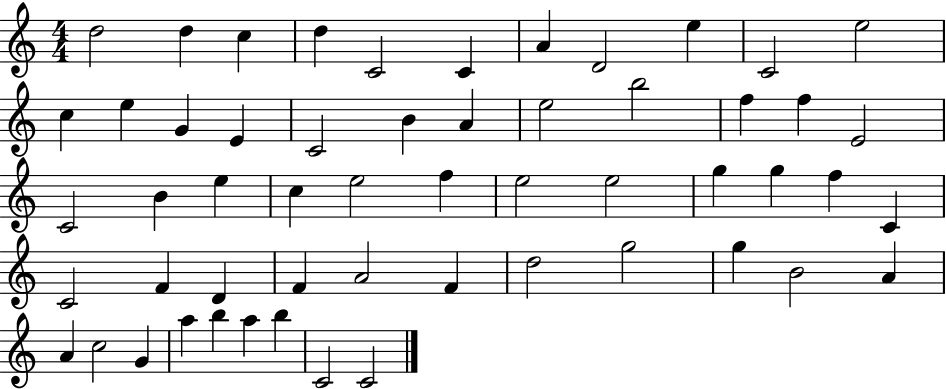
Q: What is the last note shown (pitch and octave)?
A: C4